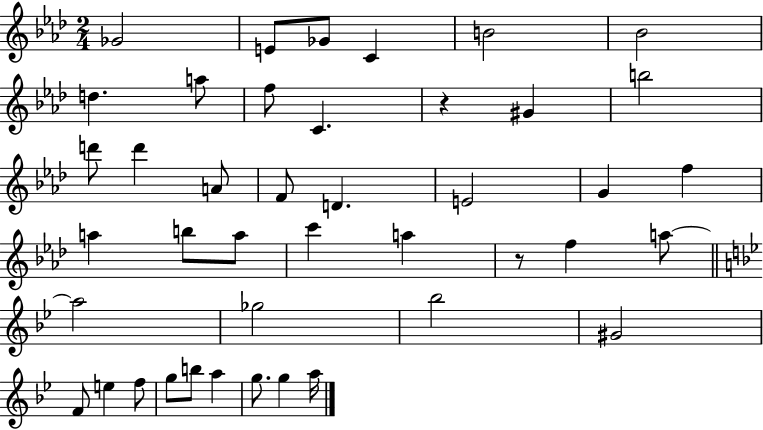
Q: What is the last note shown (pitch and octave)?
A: A5